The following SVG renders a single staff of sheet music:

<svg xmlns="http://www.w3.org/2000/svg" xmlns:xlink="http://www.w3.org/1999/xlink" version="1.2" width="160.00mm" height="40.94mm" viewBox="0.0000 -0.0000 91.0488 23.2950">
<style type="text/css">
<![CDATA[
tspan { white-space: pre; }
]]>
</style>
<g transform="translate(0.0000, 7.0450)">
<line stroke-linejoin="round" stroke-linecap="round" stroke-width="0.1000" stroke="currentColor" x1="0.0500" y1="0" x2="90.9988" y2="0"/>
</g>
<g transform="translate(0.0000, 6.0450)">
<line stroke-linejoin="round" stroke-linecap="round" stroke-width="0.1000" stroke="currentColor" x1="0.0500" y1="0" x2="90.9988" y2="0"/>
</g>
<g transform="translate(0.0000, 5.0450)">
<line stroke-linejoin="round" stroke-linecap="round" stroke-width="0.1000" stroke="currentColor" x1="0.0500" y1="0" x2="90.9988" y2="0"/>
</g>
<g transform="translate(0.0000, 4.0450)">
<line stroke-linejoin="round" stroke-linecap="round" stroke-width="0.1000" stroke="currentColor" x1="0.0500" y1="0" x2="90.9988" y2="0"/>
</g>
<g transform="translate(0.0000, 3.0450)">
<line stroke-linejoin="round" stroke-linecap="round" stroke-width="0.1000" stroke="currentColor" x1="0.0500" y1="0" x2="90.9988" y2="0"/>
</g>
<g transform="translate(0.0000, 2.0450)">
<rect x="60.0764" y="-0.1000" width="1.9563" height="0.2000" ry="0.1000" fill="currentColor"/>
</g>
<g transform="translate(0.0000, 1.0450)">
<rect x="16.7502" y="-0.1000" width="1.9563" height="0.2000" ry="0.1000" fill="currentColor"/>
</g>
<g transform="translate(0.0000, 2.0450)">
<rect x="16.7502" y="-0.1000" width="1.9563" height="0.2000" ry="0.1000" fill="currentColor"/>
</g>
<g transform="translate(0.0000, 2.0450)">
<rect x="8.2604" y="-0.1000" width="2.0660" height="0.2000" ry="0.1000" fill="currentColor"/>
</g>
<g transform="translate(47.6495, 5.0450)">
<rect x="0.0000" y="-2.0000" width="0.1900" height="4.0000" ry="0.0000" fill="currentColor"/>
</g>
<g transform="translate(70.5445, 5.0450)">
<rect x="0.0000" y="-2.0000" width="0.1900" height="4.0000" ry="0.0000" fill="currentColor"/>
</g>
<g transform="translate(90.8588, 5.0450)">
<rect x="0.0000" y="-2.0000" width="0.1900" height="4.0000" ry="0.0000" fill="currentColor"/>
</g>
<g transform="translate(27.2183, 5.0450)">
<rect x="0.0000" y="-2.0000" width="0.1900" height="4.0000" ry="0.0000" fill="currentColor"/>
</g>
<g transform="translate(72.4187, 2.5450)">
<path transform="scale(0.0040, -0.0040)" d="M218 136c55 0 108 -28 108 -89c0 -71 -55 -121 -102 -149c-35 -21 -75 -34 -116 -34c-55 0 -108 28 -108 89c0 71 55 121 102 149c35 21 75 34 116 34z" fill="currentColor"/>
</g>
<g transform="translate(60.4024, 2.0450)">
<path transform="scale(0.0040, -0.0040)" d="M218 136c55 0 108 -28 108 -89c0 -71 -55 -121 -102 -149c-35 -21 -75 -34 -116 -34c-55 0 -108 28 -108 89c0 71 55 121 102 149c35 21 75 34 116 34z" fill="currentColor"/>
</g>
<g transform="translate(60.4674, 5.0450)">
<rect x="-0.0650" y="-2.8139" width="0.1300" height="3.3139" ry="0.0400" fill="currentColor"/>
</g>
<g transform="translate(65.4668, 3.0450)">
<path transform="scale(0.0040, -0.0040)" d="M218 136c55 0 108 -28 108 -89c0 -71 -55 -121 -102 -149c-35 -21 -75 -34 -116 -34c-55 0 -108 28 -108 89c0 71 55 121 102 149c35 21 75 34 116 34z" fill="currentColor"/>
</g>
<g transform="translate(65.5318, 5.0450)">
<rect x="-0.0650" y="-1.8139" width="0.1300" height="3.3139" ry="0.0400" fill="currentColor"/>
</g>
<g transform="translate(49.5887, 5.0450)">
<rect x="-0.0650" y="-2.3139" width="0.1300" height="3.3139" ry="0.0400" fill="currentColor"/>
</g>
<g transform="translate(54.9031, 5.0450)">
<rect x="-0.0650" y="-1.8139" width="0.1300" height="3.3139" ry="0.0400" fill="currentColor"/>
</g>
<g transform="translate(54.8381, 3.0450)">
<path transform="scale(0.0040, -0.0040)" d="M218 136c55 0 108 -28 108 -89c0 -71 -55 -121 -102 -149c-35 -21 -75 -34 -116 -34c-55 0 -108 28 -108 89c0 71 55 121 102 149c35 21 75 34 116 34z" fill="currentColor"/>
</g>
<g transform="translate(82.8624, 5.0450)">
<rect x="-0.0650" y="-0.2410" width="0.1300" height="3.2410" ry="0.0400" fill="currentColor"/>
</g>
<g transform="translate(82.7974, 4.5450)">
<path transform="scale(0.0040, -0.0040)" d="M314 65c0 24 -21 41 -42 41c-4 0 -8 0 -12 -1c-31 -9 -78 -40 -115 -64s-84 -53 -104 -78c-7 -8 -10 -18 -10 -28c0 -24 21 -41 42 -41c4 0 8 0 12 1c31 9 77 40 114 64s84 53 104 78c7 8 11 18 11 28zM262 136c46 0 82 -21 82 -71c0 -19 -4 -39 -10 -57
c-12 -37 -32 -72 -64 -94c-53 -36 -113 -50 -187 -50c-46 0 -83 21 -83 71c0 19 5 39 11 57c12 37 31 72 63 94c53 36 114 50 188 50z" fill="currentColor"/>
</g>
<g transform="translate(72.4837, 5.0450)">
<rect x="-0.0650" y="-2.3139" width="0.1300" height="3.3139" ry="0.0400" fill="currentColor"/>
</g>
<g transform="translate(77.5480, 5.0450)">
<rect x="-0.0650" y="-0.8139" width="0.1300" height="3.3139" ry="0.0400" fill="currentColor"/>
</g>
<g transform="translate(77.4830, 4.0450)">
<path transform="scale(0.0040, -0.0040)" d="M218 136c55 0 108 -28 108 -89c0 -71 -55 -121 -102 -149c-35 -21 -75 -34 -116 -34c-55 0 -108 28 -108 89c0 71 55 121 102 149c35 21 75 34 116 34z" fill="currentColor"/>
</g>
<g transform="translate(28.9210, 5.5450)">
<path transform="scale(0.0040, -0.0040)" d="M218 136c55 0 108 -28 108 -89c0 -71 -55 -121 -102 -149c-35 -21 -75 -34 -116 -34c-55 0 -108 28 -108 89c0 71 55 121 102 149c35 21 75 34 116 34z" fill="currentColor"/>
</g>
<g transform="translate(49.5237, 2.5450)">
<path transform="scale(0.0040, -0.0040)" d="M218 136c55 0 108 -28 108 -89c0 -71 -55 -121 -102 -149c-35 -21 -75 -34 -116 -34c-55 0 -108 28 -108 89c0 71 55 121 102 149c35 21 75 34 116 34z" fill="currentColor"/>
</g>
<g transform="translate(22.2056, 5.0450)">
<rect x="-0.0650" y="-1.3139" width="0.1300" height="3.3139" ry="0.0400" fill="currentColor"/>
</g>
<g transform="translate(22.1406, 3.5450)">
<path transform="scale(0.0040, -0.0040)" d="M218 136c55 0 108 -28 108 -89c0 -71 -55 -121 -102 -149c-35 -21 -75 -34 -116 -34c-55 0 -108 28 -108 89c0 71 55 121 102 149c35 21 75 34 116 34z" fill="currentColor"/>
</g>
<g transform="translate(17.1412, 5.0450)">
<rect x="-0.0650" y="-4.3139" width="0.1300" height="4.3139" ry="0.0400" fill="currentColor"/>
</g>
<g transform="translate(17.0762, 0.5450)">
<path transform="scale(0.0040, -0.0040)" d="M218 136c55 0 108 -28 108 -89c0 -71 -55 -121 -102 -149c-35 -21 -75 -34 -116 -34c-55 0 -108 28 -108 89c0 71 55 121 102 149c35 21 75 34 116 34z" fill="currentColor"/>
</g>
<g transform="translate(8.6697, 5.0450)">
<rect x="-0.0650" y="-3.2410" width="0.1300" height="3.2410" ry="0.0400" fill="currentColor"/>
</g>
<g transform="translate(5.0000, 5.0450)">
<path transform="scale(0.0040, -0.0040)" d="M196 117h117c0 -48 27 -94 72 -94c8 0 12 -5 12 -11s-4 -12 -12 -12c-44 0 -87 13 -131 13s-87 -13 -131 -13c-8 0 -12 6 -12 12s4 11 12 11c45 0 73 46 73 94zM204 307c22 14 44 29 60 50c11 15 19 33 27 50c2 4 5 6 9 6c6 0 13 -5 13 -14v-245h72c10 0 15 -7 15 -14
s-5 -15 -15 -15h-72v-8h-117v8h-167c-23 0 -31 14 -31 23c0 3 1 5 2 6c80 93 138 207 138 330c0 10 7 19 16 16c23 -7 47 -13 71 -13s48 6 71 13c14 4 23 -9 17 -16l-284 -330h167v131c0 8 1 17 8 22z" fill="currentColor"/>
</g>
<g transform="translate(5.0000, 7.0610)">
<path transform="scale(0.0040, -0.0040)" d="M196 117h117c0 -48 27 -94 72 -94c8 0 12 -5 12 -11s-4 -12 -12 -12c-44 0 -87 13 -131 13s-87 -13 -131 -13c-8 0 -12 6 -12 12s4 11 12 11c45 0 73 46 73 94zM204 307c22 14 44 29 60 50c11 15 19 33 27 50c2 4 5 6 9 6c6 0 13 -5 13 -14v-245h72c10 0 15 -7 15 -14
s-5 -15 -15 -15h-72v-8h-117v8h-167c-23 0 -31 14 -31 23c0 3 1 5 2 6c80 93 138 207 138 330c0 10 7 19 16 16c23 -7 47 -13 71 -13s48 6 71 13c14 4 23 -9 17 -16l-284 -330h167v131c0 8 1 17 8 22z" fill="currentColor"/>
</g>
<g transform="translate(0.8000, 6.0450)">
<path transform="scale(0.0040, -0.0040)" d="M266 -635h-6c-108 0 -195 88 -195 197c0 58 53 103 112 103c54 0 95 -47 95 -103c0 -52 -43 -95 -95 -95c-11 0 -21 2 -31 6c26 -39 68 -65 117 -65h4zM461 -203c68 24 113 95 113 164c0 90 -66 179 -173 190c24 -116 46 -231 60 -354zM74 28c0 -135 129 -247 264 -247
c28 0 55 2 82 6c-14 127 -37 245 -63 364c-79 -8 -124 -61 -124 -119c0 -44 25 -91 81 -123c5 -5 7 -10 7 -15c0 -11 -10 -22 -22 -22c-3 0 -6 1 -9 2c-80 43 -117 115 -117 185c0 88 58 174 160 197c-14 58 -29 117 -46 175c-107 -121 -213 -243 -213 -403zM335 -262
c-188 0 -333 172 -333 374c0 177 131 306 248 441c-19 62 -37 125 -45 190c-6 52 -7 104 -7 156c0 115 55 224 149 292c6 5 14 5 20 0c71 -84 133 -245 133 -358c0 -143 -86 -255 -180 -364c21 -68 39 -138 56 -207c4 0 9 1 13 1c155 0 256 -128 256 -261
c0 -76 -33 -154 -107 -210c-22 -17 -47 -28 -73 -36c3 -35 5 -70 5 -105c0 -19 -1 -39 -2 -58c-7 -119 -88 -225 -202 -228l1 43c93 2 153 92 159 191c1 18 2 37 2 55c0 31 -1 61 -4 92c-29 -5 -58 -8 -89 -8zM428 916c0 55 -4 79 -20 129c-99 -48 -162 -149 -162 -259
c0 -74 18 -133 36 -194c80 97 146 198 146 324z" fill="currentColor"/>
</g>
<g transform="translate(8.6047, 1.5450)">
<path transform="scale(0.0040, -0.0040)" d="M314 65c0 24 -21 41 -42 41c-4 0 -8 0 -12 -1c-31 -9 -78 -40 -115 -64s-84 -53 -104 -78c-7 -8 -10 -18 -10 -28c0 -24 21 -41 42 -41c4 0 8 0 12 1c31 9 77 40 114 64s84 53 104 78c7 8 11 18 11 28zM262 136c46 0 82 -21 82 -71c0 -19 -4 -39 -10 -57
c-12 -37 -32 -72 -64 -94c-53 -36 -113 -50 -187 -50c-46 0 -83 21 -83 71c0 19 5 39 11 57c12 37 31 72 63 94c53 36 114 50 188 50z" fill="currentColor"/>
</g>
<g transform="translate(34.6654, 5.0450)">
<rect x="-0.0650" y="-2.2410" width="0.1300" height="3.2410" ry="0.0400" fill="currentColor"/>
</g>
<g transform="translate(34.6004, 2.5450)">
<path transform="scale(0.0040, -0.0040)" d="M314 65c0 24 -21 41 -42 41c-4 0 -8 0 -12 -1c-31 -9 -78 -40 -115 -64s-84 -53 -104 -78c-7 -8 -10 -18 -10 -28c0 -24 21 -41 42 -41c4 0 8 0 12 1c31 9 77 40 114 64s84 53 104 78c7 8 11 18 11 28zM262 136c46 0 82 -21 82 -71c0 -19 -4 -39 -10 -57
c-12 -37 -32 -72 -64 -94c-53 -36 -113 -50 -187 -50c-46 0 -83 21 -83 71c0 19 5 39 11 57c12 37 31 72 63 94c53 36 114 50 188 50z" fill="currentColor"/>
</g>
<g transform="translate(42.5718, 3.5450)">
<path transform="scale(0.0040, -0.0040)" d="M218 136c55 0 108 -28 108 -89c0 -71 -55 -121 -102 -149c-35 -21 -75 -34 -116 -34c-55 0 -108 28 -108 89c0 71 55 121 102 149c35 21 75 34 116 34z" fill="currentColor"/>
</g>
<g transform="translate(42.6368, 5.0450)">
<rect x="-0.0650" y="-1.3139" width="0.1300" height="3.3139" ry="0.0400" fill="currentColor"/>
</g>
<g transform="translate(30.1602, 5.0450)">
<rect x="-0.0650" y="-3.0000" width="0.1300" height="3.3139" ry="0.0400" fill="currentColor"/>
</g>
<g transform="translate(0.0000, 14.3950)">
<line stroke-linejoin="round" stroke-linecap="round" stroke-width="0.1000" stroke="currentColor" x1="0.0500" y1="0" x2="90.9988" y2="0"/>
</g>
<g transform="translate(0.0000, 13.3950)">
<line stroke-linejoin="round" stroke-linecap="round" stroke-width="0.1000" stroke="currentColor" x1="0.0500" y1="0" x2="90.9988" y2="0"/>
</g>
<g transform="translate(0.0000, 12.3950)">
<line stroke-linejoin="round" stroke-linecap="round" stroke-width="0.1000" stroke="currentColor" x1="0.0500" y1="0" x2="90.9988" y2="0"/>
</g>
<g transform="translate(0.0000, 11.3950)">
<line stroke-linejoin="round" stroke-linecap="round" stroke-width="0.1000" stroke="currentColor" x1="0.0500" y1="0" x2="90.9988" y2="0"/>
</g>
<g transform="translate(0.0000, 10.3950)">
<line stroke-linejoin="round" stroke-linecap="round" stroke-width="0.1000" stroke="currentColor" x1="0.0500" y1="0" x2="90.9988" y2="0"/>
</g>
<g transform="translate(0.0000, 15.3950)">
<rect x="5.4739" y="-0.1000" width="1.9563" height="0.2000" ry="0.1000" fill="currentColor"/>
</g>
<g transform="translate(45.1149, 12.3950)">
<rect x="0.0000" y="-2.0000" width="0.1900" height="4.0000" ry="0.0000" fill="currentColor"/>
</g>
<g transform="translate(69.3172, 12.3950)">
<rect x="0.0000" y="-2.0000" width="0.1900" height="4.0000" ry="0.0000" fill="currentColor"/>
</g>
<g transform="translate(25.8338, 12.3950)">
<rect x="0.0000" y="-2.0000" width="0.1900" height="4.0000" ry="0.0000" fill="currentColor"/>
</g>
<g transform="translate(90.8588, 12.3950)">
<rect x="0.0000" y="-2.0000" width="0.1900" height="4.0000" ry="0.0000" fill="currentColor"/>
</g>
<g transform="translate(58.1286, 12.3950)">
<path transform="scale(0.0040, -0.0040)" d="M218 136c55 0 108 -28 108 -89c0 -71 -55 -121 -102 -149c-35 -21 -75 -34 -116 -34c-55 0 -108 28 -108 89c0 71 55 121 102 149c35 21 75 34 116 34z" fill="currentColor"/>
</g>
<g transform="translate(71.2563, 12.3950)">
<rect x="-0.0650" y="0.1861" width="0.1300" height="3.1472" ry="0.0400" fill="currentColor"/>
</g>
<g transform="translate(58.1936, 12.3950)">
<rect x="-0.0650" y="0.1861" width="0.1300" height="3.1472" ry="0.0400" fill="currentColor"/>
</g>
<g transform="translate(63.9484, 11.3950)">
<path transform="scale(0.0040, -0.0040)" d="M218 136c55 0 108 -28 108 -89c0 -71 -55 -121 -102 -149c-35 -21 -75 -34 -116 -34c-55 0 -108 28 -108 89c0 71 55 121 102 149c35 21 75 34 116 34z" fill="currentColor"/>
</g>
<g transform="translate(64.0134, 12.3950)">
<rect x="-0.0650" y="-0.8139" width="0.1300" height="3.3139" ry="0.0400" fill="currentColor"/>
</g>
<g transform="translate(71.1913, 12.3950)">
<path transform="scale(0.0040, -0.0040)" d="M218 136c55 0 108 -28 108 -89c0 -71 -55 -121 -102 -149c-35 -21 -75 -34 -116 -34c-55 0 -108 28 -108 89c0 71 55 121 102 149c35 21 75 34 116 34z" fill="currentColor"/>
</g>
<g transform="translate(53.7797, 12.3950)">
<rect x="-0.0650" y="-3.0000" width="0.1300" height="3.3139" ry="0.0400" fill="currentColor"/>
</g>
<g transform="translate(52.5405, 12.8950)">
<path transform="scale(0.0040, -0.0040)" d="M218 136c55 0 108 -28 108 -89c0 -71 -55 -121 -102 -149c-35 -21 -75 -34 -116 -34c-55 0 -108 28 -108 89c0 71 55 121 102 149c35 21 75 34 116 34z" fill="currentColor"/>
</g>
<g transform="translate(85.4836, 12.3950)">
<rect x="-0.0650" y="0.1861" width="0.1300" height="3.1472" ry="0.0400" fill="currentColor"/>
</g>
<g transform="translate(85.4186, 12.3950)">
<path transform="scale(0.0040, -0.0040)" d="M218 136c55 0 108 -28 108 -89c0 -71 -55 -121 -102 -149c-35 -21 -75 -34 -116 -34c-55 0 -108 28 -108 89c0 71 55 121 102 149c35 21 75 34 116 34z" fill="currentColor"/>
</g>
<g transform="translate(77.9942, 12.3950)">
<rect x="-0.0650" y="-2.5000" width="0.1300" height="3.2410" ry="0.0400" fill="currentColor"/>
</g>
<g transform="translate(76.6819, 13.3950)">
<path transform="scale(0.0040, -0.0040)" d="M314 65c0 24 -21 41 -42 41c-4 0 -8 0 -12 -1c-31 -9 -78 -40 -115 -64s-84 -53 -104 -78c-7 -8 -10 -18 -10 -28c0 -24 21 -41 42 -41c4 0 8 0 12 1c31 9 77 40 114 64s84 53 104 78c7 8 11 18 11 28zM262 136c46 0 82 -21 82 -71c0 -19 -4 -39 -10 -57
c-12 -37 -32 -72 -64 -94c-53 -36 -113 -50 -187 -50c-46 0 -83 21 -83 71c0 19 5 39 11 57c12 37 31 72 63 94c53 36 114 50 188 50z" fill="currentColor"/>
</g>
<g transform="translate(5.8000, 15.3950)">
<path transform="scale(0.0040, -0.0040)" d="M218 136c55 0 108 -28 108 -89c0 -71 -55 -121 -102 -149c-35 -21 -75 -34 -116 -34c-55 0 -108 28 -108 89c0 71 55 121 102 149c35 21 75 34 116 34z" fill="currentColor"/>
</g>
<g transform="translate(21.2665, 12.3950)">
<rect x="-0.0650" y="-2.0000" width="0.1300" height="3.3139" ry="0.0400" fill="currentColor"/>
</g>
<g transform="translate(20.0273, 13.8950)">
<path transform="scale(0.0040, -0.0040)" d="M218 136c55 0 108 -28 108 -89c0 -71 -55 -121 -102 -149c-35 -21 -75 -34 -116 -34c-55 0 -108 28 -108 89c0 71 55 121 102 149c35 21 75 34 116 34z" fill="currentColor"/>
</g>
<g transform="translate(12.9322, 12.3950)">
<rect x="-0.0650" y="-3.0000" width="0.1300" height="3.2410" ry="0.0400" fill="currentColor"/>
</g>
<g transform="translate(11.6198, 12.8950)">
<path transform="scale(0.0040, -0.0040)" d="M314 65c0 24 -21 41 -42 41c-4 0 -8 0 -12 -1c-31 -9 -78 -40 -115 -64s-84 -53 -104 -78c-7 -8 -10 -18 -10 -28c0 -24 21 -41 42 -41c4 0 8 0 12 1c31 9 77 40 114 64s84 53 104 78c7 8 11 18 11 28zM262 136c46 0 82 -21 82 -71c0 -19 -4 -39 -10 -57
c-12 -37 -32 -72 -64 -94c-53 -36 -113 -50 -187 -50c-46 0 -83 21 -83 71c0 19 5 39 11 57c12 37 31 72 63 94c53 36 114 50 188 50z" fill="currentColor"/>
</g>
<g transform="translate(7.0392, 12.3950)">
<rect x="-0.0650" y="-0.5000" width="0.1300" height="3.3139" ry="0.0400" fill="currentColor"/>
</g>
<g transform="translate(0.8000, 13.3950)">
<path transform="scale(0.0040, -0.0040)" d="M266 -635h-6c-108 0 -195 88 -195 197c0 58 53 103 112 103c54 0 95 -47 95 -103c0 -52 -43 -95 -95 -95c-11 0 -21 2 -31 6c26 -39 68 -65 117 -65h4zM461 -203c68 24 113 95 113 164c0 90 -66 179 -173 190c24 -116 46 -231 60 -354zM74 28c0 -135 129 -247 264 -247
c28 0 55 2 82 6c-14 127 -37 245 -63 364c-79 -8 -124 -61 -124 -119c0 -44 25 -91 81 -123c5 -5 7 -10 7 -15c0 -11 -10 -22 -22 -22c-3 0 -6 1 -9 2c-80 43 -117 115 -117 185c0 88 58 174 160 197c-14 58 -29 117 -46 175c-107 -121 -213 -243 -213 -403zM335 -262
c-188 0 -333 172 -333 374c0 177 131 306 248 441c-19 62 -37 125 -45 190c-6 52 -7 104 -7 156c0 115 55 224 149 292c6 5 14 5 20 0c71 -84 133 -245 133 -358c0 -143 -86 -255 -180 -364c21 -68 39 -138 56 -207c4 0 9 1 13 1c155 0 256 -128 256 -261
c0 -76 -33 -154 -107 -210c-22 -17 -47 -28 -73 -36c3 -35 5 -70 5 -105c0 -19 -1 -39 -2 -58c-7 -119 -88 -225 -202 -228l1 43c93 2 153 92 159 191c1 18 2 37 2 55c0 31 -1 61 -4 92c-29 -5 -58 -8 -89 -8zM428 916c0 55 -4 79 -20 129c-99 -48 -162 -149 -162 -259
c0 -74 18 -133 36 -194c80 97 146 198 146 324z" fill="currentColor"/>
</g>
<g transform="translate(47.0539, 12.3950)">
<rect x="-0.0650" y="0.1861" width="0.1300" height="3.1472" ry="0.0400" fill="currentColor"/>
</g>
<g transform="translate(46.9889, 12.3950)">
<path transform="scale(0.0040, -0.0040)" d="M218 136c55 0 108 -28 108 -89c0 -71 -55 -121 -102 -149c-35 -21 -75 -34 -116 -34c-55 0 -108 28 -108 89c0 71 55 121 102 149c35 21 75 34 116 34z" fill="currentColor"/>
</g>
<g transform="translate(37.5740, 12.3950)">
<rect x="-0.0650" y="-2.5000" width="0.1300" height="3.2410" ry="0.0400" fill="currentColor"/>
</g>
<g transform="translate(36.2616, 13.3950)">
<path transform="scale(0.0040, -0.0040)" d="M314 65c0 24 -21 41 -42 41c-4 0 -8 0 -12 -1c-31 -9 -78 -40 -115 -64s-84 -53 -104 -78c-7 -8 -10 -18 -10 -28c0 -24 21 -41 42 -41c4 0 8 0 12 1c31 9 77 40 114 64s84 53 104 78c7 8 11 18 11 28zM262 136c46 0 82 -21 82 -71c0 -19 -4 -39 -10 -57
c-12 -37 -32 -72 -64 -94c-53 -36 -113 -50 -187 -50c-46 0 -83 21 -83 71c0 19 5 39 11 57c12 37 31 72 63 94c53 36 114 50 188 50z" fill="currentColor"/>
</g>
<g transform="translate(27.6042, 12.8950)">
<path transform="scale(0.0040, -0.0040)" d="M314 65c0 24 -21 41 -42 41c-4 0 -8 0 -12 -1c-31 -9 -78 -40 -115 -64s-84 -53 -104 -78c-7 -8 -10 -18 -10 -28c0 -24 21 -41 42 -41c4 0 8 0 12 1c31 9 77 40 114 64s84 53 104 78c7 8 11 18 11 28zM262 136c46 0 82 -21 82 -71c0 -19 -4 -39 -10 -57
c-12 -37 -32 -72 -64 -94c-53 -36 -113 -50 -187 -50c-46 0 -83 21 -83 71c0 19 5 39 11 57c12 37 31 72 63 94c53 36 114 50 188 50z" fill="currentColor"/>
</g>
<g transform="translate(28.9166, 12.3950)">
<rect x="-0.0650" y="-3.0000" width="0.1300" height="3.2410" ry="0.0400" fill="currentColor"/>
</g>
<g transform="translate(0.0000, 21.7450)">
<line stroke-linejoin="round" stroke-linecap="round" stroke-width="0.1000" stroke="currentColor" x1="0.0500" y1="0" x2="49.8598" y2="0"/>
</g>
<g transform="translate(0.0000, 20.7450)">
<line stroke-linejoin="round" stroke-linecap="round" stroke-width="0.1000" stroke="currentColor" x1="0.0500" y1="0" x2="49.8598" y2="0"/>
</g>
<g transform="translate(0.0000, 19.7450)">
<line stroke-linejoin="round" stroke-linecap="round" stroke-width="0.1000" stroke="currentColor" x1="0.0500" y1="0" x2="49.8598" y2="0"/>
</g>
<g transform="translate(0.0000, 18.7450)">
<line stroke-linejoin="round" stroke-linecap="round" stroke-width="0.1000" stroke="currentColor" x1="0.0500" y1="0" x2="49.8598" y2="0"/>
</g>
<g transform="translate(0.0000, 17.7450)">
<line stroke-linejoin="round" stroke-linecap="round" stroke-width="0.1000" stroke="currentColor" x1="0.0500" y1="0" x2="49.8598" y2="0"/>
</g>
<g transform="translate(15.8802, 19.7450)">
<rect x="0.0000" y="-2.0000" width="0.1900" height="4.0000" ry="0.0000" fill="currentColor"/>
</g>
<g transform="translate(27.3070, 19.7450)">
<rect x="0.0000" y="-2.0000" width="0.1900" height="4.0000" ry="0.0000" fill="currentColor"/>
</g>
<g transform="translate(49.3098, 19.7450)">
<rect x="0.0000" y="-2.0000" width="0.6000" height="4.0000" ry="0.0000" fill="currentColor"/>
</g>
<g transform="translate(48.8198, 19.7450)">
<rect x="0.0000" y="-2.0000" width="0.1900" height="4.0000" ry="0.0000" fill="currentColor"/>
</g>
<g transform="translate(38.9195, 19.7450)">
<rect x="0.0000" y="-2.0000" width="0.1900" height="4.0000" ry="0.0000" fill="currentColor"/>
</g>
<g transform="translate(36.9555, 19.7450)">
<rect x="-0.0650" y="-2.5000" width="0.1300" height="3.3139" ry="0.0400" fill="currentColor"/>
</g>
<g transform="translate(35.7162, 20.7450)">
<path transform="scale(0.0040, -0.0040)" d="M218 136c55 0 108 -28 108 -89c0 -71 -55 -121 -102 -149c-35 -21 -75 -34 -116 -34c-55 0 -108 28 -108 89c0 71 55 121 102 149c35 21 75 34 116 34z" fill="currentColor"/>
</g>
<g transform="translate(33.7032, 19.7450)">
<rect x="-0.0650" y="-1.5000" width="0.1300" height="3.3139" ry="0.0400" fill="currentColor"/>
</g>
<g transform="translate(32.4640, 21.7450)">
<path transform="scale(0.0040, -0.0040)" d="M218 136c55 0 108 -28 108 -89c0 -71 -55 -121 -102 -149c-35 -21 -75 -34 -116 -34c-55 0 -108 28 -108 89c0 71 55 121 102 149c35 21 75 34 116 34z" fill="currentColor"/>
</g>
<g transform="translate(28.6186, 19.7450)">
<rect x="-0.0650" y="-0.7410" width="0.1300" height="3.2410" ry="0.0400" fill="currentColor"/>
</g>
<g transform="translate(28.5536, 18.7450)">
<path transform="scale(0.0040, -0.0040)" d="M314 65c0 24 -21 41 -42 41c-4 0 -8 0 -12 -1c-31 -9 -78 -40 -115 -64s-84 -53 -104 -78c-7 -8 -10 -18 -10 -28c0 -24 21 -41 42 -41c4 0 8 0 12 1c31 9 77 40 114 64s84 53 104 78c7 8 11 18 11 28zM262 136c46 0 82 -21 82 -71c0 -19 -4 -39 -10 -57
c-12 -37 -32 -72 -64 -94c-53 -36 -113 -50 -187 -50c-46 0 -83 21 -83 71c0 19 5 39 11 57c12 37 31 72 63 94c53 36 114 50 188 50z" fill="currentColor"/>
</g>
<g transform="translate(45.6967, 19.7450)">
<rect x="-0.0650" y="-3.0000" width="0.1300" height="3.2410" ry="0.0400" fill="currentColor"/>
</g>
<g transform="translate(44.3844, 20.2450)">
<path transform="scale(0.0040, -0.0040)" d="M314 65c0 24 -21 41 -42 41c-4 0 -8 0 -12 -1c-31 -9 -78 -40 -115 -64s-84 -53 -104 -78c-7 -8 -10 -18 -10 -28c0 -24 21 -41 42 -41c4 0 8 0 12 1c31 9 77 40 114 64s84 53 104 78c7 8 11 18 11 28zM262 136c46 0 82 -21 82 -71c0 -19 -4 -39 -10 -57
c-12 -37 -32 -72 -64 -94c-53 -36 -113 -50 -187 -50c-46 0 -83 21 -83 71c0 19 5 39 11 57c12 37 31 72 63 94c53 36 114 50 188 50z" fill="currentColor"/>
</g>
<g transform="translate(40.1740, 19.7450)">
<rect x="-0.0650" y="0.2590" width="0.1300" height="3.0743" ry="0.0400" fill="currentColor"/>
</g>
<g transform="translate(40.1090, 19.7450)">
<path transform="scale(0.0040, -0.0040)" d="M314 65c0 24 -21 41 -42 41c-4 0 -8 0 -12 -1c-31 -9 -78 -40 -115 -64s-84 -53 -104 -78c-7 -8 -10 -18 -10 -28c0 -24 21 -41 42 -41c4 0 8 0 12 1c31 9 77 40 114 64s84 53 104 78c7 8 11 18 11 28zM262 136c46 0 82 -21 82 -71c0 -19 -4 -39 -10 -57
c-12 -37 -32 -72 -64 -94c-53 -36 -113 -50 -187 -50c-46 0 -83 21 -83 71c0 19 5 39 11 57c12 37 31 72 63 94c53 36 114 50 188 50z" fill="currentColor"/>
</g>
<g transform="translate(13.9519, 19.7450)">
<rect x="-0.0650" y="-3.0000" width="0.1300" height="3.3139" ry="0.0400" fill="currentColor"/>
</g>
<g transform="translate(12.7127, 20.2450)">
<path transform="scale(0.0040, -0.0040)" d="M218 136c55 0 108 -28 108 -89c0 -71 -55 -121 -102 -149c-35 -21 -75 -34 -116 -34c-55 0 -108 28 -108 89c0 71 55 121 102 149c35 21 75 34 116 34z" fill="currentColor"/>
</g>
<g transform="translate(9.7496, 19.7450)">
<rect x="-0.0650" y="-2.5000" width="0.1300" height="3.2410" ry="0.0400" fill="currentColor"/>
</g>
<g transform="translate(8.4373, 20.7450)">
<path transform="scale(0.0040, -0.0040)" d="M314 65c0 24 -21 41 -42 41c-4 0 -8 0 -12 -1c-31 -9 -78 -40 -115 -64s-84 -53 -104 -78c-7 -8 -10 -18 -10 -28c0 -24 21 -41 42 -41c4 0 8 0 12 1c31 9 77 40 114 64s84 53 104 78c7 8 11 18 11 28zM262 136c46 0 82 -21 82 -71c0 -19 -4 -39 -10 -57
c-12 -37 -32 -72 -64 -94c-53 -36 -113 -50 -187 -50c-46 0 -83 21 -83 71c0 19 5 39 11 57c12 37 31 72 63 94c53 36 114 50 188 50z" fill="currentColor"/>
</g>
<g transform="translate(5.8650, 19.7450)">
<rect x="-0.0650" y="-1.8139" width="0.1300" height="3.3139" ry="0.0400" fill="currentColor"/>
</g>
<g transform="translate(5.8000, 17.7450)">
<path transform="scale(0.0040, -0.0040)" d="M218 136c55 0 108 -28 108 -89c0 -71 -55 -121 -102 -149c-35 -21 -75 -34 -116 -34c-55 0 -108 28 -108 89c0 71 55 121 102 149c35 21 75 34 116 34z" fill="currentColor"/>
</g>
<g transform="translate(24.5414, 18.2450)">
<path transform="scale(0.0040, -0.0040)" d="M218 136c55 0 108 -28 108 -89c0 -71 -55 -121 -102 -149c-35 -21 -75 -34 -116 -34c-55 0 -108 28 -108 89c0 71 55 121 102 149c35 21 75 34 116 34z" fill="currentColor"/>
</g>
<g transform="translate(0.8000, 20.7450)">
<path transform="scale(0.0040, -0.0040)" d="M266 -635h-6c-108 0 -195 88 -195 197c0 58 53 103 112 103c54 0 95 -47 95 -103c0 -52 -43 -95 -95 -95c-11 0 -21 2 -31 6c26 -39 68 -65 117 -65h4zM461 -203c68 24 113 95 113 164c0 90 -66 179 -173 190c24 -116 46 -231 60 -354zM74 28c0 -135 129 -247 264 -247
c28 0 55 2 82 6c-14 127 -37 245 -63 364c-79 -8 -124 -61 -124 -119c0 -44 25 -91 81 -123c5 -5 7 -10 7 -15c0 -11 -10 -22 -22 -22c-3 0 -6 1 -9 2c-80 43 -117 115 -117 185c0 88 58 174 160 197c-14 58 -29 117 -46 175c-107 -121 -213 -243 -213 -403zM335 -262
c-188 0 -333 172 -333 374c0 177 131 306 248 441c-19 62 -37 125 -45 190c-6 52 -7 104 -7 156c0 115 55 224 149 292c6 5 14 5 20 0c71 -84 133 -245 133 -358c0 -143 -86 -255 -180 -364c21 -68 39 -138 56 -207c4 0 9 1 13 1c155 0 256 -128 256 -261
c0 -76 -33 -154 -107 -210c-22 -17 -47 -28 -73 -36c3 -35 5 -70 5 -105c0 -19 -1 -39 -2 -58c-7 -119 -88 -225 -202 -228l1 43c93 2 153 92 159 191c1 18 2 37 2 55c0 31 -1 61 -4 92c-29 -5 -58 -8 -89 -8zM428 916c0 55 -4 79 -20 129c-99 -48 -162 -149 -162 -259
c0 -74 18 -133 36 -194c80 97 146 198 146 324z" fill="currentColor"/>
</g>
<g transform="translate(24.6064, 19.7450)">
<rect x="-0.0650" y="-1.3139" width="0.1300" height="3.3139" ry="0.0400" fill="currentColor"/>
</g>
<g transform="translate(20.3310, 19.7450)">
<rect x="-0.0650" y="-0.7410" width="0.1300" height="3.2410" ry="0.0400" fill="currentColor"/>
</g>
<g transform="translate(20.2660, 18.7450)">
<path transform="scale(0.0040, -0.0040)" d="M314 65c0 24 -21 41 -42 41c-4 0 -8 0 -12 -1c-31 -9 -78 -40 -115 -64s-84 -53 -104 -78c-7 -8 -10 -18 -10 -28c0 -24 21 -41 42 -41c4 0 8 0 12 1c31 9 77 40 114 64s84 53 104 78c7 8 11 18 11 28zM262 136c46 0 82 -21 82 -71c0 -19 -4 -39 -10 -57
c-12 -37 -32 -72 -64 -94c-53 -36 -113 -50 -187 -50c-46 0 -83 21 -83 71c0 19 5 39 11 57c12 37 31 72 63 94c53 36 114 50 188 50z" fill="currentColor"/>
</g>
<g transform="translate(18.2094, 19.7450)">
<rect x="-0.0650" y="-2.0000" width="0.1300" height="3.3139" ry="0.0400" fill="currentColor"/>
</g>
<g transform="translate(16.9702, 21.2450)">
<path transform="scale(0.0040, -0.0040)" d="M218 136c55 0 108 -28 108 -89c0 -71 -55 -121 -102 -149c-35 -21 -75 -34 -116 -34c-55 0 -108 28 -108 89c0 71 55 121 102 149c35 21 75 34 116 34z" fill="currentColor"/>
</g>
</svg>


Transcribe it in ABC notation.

X:1
T:
M:4/4
L:1/8
K:C
b4 d'2 e2 | A2 g4 e2 | g2 f2 a2 f2 | g2 d2 c4 |
C2 A4 F2 | A4 G4 | B2 A2 B2 d2 | B2 G4 B2 |
f2 G4 A2 | F2 d4 e2 | d4 E2 G2 | B4 A4 |]